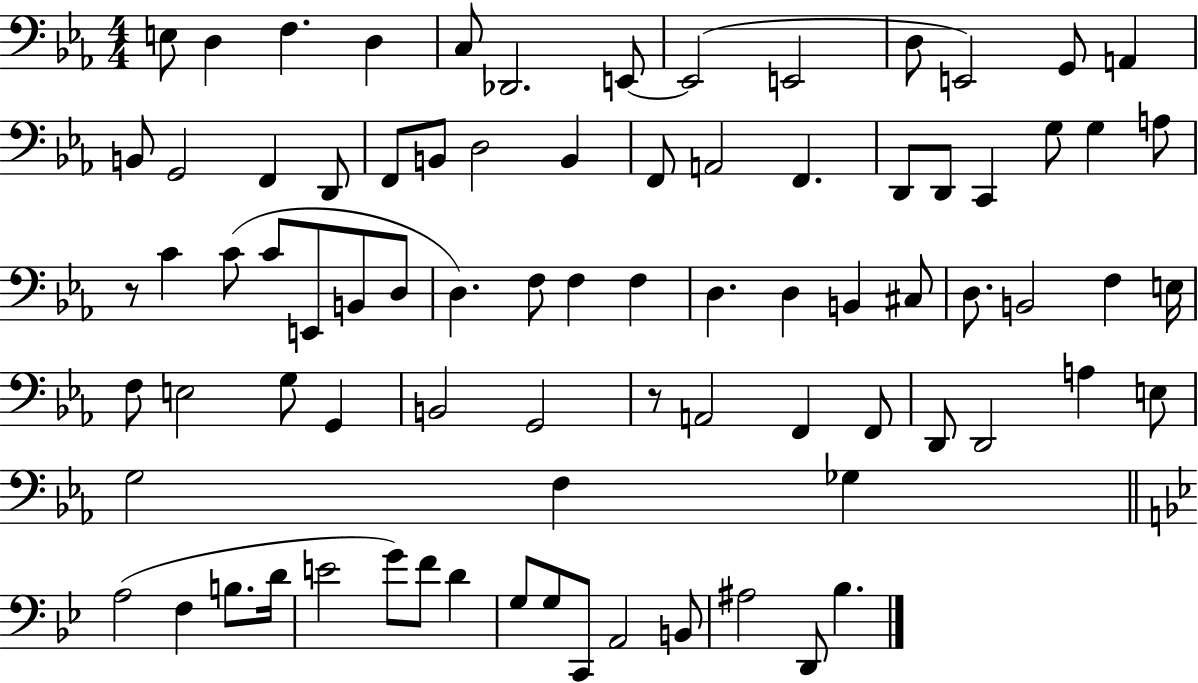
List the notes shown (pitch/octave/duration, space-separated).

E3/e D3/q F3/q. D3/q C3/e Db2/h. E2/e E2/h E2/h D3/e E2/h G2/e A2/q B2/e G2/h F2/q D2/e F2/e B2/e D3/h B2/q F2/e A2/h F2/q. D2/e D2/e C2/q G3/e G3/q A3/e R/e C4/q C4/e C4/e E2/e B2/e D3/e D3/q. F3/e F3/q F3/q D3/q. D3/q B2/q C#3/e D3/e. B2/h F3/q E3/s F3/e E3/h G3/e G2/q B2/h G2/h R/e A2/h F2/q F2/e D2/e D2/h A3/q E3/e G3/h F3/q Gb3/q A3/h F3/q B3/e. D4/s E4/h G4/e F4/e D4/q G3/e G3/e C2/e A2/h B2/e A#3/h D2/e Bb3/q.